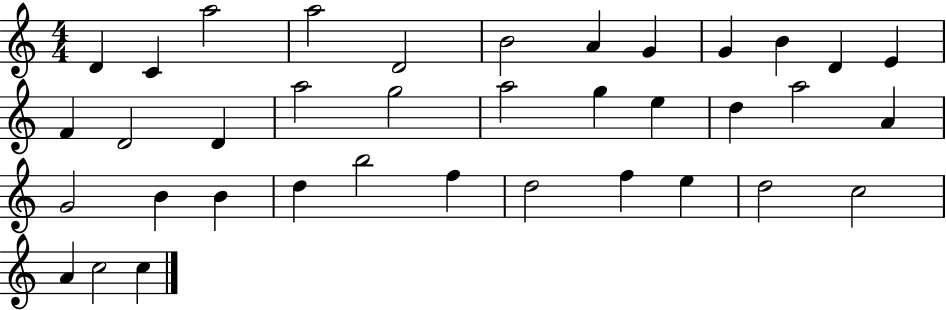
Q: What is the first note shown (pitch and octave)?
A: D4